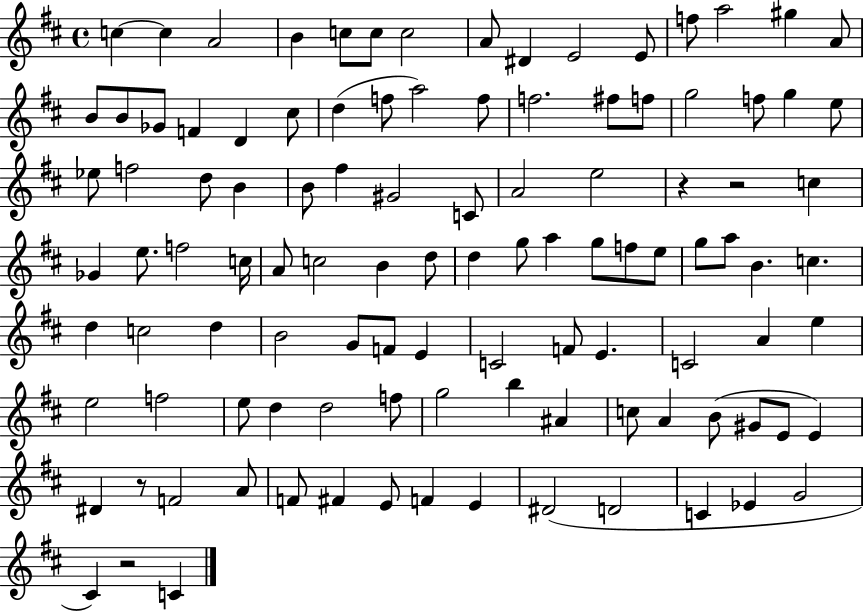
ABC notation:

X:1
T:
M:C
L:1/8
K:D
=c2- =c2 A4 | B2 =c =c =c4 | A ^D2 E4 E | =f a4 ^g2 A |
B B _G =F2 D2 c | (d2 =f a4) =f | =f6 ^f =f | g4 =f g2 e |
_e =f4 d B2 | B f2 ^G4 =C | A4 e4 | z2 z4 =c2 |
_G2 e3/2 =f4 =c/2 | A =c4 B2 d | d2 g a2 g =f e | g a B3 =c3 |
d2 =c4 d2 | B4 G =F E2 | =C4 =F E3 | =C4 A2 e2 |
e4 =f4 | e d2 d4 =f | g4 b2 ^A2 | =c A2 (B ^G E E2) |
^D2 z =F4 A | =F ^F2 E =F2 E2 | (^D4 =D4 | =C2 _E2 G4 |
C2) z4 =C2 |]